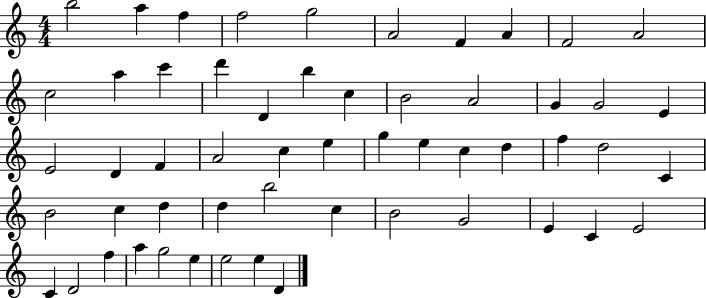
X:1
T:
M:4/4
L:1/8
K:C
b4 a2 f2 | f4 g4 | A4 F2 A2 | F4 A4 |
c4 a2 c'2 | d'2 D2 b2 c2 | B4 A4 | G2 G4 E2 |
E4 D2 F2 | A4 c2 e2 | g2 e2 c2 d2 | f2 d4 C2 |
B4 c2 d2 | d2 b4 c2 | B4 G4 | E2 C2 E4 |
C2 D4 f2 | a2 g4 e2 | e4 e2 D2 |]